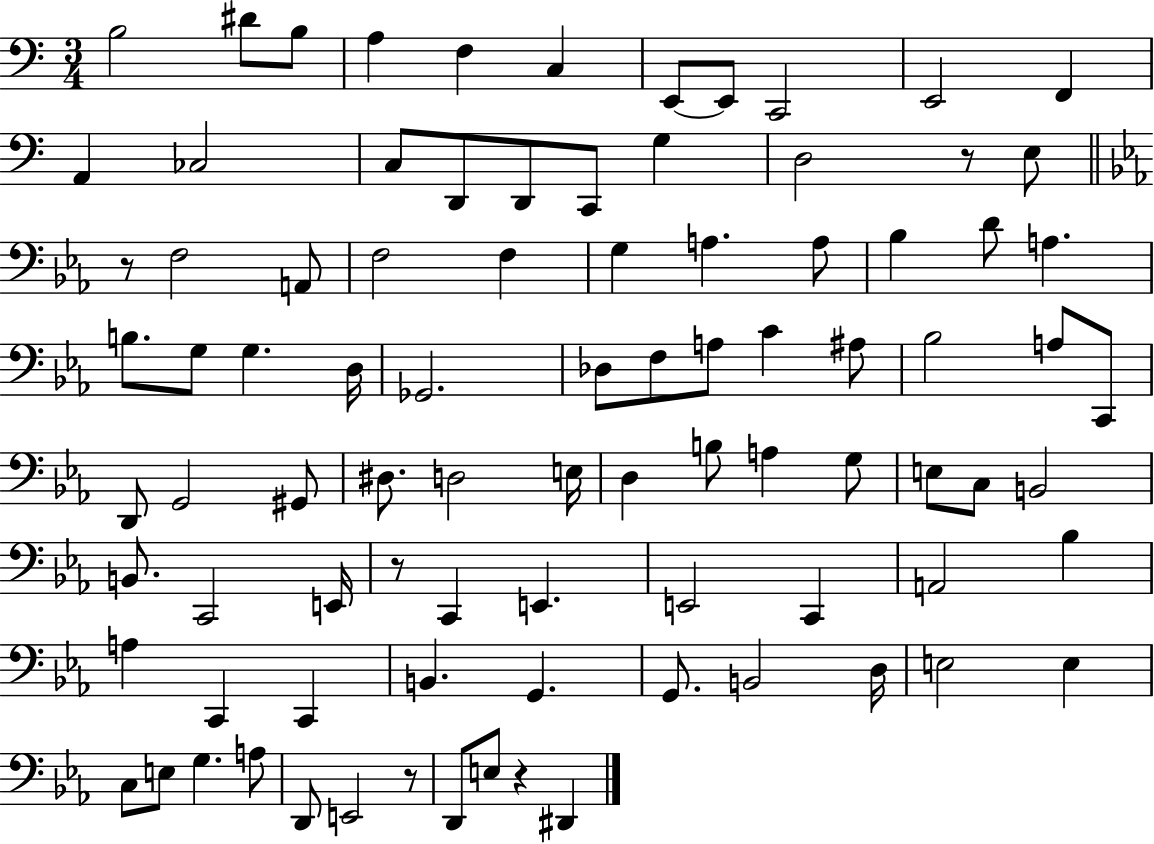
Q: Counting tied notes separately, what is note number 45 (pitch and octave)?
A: G2